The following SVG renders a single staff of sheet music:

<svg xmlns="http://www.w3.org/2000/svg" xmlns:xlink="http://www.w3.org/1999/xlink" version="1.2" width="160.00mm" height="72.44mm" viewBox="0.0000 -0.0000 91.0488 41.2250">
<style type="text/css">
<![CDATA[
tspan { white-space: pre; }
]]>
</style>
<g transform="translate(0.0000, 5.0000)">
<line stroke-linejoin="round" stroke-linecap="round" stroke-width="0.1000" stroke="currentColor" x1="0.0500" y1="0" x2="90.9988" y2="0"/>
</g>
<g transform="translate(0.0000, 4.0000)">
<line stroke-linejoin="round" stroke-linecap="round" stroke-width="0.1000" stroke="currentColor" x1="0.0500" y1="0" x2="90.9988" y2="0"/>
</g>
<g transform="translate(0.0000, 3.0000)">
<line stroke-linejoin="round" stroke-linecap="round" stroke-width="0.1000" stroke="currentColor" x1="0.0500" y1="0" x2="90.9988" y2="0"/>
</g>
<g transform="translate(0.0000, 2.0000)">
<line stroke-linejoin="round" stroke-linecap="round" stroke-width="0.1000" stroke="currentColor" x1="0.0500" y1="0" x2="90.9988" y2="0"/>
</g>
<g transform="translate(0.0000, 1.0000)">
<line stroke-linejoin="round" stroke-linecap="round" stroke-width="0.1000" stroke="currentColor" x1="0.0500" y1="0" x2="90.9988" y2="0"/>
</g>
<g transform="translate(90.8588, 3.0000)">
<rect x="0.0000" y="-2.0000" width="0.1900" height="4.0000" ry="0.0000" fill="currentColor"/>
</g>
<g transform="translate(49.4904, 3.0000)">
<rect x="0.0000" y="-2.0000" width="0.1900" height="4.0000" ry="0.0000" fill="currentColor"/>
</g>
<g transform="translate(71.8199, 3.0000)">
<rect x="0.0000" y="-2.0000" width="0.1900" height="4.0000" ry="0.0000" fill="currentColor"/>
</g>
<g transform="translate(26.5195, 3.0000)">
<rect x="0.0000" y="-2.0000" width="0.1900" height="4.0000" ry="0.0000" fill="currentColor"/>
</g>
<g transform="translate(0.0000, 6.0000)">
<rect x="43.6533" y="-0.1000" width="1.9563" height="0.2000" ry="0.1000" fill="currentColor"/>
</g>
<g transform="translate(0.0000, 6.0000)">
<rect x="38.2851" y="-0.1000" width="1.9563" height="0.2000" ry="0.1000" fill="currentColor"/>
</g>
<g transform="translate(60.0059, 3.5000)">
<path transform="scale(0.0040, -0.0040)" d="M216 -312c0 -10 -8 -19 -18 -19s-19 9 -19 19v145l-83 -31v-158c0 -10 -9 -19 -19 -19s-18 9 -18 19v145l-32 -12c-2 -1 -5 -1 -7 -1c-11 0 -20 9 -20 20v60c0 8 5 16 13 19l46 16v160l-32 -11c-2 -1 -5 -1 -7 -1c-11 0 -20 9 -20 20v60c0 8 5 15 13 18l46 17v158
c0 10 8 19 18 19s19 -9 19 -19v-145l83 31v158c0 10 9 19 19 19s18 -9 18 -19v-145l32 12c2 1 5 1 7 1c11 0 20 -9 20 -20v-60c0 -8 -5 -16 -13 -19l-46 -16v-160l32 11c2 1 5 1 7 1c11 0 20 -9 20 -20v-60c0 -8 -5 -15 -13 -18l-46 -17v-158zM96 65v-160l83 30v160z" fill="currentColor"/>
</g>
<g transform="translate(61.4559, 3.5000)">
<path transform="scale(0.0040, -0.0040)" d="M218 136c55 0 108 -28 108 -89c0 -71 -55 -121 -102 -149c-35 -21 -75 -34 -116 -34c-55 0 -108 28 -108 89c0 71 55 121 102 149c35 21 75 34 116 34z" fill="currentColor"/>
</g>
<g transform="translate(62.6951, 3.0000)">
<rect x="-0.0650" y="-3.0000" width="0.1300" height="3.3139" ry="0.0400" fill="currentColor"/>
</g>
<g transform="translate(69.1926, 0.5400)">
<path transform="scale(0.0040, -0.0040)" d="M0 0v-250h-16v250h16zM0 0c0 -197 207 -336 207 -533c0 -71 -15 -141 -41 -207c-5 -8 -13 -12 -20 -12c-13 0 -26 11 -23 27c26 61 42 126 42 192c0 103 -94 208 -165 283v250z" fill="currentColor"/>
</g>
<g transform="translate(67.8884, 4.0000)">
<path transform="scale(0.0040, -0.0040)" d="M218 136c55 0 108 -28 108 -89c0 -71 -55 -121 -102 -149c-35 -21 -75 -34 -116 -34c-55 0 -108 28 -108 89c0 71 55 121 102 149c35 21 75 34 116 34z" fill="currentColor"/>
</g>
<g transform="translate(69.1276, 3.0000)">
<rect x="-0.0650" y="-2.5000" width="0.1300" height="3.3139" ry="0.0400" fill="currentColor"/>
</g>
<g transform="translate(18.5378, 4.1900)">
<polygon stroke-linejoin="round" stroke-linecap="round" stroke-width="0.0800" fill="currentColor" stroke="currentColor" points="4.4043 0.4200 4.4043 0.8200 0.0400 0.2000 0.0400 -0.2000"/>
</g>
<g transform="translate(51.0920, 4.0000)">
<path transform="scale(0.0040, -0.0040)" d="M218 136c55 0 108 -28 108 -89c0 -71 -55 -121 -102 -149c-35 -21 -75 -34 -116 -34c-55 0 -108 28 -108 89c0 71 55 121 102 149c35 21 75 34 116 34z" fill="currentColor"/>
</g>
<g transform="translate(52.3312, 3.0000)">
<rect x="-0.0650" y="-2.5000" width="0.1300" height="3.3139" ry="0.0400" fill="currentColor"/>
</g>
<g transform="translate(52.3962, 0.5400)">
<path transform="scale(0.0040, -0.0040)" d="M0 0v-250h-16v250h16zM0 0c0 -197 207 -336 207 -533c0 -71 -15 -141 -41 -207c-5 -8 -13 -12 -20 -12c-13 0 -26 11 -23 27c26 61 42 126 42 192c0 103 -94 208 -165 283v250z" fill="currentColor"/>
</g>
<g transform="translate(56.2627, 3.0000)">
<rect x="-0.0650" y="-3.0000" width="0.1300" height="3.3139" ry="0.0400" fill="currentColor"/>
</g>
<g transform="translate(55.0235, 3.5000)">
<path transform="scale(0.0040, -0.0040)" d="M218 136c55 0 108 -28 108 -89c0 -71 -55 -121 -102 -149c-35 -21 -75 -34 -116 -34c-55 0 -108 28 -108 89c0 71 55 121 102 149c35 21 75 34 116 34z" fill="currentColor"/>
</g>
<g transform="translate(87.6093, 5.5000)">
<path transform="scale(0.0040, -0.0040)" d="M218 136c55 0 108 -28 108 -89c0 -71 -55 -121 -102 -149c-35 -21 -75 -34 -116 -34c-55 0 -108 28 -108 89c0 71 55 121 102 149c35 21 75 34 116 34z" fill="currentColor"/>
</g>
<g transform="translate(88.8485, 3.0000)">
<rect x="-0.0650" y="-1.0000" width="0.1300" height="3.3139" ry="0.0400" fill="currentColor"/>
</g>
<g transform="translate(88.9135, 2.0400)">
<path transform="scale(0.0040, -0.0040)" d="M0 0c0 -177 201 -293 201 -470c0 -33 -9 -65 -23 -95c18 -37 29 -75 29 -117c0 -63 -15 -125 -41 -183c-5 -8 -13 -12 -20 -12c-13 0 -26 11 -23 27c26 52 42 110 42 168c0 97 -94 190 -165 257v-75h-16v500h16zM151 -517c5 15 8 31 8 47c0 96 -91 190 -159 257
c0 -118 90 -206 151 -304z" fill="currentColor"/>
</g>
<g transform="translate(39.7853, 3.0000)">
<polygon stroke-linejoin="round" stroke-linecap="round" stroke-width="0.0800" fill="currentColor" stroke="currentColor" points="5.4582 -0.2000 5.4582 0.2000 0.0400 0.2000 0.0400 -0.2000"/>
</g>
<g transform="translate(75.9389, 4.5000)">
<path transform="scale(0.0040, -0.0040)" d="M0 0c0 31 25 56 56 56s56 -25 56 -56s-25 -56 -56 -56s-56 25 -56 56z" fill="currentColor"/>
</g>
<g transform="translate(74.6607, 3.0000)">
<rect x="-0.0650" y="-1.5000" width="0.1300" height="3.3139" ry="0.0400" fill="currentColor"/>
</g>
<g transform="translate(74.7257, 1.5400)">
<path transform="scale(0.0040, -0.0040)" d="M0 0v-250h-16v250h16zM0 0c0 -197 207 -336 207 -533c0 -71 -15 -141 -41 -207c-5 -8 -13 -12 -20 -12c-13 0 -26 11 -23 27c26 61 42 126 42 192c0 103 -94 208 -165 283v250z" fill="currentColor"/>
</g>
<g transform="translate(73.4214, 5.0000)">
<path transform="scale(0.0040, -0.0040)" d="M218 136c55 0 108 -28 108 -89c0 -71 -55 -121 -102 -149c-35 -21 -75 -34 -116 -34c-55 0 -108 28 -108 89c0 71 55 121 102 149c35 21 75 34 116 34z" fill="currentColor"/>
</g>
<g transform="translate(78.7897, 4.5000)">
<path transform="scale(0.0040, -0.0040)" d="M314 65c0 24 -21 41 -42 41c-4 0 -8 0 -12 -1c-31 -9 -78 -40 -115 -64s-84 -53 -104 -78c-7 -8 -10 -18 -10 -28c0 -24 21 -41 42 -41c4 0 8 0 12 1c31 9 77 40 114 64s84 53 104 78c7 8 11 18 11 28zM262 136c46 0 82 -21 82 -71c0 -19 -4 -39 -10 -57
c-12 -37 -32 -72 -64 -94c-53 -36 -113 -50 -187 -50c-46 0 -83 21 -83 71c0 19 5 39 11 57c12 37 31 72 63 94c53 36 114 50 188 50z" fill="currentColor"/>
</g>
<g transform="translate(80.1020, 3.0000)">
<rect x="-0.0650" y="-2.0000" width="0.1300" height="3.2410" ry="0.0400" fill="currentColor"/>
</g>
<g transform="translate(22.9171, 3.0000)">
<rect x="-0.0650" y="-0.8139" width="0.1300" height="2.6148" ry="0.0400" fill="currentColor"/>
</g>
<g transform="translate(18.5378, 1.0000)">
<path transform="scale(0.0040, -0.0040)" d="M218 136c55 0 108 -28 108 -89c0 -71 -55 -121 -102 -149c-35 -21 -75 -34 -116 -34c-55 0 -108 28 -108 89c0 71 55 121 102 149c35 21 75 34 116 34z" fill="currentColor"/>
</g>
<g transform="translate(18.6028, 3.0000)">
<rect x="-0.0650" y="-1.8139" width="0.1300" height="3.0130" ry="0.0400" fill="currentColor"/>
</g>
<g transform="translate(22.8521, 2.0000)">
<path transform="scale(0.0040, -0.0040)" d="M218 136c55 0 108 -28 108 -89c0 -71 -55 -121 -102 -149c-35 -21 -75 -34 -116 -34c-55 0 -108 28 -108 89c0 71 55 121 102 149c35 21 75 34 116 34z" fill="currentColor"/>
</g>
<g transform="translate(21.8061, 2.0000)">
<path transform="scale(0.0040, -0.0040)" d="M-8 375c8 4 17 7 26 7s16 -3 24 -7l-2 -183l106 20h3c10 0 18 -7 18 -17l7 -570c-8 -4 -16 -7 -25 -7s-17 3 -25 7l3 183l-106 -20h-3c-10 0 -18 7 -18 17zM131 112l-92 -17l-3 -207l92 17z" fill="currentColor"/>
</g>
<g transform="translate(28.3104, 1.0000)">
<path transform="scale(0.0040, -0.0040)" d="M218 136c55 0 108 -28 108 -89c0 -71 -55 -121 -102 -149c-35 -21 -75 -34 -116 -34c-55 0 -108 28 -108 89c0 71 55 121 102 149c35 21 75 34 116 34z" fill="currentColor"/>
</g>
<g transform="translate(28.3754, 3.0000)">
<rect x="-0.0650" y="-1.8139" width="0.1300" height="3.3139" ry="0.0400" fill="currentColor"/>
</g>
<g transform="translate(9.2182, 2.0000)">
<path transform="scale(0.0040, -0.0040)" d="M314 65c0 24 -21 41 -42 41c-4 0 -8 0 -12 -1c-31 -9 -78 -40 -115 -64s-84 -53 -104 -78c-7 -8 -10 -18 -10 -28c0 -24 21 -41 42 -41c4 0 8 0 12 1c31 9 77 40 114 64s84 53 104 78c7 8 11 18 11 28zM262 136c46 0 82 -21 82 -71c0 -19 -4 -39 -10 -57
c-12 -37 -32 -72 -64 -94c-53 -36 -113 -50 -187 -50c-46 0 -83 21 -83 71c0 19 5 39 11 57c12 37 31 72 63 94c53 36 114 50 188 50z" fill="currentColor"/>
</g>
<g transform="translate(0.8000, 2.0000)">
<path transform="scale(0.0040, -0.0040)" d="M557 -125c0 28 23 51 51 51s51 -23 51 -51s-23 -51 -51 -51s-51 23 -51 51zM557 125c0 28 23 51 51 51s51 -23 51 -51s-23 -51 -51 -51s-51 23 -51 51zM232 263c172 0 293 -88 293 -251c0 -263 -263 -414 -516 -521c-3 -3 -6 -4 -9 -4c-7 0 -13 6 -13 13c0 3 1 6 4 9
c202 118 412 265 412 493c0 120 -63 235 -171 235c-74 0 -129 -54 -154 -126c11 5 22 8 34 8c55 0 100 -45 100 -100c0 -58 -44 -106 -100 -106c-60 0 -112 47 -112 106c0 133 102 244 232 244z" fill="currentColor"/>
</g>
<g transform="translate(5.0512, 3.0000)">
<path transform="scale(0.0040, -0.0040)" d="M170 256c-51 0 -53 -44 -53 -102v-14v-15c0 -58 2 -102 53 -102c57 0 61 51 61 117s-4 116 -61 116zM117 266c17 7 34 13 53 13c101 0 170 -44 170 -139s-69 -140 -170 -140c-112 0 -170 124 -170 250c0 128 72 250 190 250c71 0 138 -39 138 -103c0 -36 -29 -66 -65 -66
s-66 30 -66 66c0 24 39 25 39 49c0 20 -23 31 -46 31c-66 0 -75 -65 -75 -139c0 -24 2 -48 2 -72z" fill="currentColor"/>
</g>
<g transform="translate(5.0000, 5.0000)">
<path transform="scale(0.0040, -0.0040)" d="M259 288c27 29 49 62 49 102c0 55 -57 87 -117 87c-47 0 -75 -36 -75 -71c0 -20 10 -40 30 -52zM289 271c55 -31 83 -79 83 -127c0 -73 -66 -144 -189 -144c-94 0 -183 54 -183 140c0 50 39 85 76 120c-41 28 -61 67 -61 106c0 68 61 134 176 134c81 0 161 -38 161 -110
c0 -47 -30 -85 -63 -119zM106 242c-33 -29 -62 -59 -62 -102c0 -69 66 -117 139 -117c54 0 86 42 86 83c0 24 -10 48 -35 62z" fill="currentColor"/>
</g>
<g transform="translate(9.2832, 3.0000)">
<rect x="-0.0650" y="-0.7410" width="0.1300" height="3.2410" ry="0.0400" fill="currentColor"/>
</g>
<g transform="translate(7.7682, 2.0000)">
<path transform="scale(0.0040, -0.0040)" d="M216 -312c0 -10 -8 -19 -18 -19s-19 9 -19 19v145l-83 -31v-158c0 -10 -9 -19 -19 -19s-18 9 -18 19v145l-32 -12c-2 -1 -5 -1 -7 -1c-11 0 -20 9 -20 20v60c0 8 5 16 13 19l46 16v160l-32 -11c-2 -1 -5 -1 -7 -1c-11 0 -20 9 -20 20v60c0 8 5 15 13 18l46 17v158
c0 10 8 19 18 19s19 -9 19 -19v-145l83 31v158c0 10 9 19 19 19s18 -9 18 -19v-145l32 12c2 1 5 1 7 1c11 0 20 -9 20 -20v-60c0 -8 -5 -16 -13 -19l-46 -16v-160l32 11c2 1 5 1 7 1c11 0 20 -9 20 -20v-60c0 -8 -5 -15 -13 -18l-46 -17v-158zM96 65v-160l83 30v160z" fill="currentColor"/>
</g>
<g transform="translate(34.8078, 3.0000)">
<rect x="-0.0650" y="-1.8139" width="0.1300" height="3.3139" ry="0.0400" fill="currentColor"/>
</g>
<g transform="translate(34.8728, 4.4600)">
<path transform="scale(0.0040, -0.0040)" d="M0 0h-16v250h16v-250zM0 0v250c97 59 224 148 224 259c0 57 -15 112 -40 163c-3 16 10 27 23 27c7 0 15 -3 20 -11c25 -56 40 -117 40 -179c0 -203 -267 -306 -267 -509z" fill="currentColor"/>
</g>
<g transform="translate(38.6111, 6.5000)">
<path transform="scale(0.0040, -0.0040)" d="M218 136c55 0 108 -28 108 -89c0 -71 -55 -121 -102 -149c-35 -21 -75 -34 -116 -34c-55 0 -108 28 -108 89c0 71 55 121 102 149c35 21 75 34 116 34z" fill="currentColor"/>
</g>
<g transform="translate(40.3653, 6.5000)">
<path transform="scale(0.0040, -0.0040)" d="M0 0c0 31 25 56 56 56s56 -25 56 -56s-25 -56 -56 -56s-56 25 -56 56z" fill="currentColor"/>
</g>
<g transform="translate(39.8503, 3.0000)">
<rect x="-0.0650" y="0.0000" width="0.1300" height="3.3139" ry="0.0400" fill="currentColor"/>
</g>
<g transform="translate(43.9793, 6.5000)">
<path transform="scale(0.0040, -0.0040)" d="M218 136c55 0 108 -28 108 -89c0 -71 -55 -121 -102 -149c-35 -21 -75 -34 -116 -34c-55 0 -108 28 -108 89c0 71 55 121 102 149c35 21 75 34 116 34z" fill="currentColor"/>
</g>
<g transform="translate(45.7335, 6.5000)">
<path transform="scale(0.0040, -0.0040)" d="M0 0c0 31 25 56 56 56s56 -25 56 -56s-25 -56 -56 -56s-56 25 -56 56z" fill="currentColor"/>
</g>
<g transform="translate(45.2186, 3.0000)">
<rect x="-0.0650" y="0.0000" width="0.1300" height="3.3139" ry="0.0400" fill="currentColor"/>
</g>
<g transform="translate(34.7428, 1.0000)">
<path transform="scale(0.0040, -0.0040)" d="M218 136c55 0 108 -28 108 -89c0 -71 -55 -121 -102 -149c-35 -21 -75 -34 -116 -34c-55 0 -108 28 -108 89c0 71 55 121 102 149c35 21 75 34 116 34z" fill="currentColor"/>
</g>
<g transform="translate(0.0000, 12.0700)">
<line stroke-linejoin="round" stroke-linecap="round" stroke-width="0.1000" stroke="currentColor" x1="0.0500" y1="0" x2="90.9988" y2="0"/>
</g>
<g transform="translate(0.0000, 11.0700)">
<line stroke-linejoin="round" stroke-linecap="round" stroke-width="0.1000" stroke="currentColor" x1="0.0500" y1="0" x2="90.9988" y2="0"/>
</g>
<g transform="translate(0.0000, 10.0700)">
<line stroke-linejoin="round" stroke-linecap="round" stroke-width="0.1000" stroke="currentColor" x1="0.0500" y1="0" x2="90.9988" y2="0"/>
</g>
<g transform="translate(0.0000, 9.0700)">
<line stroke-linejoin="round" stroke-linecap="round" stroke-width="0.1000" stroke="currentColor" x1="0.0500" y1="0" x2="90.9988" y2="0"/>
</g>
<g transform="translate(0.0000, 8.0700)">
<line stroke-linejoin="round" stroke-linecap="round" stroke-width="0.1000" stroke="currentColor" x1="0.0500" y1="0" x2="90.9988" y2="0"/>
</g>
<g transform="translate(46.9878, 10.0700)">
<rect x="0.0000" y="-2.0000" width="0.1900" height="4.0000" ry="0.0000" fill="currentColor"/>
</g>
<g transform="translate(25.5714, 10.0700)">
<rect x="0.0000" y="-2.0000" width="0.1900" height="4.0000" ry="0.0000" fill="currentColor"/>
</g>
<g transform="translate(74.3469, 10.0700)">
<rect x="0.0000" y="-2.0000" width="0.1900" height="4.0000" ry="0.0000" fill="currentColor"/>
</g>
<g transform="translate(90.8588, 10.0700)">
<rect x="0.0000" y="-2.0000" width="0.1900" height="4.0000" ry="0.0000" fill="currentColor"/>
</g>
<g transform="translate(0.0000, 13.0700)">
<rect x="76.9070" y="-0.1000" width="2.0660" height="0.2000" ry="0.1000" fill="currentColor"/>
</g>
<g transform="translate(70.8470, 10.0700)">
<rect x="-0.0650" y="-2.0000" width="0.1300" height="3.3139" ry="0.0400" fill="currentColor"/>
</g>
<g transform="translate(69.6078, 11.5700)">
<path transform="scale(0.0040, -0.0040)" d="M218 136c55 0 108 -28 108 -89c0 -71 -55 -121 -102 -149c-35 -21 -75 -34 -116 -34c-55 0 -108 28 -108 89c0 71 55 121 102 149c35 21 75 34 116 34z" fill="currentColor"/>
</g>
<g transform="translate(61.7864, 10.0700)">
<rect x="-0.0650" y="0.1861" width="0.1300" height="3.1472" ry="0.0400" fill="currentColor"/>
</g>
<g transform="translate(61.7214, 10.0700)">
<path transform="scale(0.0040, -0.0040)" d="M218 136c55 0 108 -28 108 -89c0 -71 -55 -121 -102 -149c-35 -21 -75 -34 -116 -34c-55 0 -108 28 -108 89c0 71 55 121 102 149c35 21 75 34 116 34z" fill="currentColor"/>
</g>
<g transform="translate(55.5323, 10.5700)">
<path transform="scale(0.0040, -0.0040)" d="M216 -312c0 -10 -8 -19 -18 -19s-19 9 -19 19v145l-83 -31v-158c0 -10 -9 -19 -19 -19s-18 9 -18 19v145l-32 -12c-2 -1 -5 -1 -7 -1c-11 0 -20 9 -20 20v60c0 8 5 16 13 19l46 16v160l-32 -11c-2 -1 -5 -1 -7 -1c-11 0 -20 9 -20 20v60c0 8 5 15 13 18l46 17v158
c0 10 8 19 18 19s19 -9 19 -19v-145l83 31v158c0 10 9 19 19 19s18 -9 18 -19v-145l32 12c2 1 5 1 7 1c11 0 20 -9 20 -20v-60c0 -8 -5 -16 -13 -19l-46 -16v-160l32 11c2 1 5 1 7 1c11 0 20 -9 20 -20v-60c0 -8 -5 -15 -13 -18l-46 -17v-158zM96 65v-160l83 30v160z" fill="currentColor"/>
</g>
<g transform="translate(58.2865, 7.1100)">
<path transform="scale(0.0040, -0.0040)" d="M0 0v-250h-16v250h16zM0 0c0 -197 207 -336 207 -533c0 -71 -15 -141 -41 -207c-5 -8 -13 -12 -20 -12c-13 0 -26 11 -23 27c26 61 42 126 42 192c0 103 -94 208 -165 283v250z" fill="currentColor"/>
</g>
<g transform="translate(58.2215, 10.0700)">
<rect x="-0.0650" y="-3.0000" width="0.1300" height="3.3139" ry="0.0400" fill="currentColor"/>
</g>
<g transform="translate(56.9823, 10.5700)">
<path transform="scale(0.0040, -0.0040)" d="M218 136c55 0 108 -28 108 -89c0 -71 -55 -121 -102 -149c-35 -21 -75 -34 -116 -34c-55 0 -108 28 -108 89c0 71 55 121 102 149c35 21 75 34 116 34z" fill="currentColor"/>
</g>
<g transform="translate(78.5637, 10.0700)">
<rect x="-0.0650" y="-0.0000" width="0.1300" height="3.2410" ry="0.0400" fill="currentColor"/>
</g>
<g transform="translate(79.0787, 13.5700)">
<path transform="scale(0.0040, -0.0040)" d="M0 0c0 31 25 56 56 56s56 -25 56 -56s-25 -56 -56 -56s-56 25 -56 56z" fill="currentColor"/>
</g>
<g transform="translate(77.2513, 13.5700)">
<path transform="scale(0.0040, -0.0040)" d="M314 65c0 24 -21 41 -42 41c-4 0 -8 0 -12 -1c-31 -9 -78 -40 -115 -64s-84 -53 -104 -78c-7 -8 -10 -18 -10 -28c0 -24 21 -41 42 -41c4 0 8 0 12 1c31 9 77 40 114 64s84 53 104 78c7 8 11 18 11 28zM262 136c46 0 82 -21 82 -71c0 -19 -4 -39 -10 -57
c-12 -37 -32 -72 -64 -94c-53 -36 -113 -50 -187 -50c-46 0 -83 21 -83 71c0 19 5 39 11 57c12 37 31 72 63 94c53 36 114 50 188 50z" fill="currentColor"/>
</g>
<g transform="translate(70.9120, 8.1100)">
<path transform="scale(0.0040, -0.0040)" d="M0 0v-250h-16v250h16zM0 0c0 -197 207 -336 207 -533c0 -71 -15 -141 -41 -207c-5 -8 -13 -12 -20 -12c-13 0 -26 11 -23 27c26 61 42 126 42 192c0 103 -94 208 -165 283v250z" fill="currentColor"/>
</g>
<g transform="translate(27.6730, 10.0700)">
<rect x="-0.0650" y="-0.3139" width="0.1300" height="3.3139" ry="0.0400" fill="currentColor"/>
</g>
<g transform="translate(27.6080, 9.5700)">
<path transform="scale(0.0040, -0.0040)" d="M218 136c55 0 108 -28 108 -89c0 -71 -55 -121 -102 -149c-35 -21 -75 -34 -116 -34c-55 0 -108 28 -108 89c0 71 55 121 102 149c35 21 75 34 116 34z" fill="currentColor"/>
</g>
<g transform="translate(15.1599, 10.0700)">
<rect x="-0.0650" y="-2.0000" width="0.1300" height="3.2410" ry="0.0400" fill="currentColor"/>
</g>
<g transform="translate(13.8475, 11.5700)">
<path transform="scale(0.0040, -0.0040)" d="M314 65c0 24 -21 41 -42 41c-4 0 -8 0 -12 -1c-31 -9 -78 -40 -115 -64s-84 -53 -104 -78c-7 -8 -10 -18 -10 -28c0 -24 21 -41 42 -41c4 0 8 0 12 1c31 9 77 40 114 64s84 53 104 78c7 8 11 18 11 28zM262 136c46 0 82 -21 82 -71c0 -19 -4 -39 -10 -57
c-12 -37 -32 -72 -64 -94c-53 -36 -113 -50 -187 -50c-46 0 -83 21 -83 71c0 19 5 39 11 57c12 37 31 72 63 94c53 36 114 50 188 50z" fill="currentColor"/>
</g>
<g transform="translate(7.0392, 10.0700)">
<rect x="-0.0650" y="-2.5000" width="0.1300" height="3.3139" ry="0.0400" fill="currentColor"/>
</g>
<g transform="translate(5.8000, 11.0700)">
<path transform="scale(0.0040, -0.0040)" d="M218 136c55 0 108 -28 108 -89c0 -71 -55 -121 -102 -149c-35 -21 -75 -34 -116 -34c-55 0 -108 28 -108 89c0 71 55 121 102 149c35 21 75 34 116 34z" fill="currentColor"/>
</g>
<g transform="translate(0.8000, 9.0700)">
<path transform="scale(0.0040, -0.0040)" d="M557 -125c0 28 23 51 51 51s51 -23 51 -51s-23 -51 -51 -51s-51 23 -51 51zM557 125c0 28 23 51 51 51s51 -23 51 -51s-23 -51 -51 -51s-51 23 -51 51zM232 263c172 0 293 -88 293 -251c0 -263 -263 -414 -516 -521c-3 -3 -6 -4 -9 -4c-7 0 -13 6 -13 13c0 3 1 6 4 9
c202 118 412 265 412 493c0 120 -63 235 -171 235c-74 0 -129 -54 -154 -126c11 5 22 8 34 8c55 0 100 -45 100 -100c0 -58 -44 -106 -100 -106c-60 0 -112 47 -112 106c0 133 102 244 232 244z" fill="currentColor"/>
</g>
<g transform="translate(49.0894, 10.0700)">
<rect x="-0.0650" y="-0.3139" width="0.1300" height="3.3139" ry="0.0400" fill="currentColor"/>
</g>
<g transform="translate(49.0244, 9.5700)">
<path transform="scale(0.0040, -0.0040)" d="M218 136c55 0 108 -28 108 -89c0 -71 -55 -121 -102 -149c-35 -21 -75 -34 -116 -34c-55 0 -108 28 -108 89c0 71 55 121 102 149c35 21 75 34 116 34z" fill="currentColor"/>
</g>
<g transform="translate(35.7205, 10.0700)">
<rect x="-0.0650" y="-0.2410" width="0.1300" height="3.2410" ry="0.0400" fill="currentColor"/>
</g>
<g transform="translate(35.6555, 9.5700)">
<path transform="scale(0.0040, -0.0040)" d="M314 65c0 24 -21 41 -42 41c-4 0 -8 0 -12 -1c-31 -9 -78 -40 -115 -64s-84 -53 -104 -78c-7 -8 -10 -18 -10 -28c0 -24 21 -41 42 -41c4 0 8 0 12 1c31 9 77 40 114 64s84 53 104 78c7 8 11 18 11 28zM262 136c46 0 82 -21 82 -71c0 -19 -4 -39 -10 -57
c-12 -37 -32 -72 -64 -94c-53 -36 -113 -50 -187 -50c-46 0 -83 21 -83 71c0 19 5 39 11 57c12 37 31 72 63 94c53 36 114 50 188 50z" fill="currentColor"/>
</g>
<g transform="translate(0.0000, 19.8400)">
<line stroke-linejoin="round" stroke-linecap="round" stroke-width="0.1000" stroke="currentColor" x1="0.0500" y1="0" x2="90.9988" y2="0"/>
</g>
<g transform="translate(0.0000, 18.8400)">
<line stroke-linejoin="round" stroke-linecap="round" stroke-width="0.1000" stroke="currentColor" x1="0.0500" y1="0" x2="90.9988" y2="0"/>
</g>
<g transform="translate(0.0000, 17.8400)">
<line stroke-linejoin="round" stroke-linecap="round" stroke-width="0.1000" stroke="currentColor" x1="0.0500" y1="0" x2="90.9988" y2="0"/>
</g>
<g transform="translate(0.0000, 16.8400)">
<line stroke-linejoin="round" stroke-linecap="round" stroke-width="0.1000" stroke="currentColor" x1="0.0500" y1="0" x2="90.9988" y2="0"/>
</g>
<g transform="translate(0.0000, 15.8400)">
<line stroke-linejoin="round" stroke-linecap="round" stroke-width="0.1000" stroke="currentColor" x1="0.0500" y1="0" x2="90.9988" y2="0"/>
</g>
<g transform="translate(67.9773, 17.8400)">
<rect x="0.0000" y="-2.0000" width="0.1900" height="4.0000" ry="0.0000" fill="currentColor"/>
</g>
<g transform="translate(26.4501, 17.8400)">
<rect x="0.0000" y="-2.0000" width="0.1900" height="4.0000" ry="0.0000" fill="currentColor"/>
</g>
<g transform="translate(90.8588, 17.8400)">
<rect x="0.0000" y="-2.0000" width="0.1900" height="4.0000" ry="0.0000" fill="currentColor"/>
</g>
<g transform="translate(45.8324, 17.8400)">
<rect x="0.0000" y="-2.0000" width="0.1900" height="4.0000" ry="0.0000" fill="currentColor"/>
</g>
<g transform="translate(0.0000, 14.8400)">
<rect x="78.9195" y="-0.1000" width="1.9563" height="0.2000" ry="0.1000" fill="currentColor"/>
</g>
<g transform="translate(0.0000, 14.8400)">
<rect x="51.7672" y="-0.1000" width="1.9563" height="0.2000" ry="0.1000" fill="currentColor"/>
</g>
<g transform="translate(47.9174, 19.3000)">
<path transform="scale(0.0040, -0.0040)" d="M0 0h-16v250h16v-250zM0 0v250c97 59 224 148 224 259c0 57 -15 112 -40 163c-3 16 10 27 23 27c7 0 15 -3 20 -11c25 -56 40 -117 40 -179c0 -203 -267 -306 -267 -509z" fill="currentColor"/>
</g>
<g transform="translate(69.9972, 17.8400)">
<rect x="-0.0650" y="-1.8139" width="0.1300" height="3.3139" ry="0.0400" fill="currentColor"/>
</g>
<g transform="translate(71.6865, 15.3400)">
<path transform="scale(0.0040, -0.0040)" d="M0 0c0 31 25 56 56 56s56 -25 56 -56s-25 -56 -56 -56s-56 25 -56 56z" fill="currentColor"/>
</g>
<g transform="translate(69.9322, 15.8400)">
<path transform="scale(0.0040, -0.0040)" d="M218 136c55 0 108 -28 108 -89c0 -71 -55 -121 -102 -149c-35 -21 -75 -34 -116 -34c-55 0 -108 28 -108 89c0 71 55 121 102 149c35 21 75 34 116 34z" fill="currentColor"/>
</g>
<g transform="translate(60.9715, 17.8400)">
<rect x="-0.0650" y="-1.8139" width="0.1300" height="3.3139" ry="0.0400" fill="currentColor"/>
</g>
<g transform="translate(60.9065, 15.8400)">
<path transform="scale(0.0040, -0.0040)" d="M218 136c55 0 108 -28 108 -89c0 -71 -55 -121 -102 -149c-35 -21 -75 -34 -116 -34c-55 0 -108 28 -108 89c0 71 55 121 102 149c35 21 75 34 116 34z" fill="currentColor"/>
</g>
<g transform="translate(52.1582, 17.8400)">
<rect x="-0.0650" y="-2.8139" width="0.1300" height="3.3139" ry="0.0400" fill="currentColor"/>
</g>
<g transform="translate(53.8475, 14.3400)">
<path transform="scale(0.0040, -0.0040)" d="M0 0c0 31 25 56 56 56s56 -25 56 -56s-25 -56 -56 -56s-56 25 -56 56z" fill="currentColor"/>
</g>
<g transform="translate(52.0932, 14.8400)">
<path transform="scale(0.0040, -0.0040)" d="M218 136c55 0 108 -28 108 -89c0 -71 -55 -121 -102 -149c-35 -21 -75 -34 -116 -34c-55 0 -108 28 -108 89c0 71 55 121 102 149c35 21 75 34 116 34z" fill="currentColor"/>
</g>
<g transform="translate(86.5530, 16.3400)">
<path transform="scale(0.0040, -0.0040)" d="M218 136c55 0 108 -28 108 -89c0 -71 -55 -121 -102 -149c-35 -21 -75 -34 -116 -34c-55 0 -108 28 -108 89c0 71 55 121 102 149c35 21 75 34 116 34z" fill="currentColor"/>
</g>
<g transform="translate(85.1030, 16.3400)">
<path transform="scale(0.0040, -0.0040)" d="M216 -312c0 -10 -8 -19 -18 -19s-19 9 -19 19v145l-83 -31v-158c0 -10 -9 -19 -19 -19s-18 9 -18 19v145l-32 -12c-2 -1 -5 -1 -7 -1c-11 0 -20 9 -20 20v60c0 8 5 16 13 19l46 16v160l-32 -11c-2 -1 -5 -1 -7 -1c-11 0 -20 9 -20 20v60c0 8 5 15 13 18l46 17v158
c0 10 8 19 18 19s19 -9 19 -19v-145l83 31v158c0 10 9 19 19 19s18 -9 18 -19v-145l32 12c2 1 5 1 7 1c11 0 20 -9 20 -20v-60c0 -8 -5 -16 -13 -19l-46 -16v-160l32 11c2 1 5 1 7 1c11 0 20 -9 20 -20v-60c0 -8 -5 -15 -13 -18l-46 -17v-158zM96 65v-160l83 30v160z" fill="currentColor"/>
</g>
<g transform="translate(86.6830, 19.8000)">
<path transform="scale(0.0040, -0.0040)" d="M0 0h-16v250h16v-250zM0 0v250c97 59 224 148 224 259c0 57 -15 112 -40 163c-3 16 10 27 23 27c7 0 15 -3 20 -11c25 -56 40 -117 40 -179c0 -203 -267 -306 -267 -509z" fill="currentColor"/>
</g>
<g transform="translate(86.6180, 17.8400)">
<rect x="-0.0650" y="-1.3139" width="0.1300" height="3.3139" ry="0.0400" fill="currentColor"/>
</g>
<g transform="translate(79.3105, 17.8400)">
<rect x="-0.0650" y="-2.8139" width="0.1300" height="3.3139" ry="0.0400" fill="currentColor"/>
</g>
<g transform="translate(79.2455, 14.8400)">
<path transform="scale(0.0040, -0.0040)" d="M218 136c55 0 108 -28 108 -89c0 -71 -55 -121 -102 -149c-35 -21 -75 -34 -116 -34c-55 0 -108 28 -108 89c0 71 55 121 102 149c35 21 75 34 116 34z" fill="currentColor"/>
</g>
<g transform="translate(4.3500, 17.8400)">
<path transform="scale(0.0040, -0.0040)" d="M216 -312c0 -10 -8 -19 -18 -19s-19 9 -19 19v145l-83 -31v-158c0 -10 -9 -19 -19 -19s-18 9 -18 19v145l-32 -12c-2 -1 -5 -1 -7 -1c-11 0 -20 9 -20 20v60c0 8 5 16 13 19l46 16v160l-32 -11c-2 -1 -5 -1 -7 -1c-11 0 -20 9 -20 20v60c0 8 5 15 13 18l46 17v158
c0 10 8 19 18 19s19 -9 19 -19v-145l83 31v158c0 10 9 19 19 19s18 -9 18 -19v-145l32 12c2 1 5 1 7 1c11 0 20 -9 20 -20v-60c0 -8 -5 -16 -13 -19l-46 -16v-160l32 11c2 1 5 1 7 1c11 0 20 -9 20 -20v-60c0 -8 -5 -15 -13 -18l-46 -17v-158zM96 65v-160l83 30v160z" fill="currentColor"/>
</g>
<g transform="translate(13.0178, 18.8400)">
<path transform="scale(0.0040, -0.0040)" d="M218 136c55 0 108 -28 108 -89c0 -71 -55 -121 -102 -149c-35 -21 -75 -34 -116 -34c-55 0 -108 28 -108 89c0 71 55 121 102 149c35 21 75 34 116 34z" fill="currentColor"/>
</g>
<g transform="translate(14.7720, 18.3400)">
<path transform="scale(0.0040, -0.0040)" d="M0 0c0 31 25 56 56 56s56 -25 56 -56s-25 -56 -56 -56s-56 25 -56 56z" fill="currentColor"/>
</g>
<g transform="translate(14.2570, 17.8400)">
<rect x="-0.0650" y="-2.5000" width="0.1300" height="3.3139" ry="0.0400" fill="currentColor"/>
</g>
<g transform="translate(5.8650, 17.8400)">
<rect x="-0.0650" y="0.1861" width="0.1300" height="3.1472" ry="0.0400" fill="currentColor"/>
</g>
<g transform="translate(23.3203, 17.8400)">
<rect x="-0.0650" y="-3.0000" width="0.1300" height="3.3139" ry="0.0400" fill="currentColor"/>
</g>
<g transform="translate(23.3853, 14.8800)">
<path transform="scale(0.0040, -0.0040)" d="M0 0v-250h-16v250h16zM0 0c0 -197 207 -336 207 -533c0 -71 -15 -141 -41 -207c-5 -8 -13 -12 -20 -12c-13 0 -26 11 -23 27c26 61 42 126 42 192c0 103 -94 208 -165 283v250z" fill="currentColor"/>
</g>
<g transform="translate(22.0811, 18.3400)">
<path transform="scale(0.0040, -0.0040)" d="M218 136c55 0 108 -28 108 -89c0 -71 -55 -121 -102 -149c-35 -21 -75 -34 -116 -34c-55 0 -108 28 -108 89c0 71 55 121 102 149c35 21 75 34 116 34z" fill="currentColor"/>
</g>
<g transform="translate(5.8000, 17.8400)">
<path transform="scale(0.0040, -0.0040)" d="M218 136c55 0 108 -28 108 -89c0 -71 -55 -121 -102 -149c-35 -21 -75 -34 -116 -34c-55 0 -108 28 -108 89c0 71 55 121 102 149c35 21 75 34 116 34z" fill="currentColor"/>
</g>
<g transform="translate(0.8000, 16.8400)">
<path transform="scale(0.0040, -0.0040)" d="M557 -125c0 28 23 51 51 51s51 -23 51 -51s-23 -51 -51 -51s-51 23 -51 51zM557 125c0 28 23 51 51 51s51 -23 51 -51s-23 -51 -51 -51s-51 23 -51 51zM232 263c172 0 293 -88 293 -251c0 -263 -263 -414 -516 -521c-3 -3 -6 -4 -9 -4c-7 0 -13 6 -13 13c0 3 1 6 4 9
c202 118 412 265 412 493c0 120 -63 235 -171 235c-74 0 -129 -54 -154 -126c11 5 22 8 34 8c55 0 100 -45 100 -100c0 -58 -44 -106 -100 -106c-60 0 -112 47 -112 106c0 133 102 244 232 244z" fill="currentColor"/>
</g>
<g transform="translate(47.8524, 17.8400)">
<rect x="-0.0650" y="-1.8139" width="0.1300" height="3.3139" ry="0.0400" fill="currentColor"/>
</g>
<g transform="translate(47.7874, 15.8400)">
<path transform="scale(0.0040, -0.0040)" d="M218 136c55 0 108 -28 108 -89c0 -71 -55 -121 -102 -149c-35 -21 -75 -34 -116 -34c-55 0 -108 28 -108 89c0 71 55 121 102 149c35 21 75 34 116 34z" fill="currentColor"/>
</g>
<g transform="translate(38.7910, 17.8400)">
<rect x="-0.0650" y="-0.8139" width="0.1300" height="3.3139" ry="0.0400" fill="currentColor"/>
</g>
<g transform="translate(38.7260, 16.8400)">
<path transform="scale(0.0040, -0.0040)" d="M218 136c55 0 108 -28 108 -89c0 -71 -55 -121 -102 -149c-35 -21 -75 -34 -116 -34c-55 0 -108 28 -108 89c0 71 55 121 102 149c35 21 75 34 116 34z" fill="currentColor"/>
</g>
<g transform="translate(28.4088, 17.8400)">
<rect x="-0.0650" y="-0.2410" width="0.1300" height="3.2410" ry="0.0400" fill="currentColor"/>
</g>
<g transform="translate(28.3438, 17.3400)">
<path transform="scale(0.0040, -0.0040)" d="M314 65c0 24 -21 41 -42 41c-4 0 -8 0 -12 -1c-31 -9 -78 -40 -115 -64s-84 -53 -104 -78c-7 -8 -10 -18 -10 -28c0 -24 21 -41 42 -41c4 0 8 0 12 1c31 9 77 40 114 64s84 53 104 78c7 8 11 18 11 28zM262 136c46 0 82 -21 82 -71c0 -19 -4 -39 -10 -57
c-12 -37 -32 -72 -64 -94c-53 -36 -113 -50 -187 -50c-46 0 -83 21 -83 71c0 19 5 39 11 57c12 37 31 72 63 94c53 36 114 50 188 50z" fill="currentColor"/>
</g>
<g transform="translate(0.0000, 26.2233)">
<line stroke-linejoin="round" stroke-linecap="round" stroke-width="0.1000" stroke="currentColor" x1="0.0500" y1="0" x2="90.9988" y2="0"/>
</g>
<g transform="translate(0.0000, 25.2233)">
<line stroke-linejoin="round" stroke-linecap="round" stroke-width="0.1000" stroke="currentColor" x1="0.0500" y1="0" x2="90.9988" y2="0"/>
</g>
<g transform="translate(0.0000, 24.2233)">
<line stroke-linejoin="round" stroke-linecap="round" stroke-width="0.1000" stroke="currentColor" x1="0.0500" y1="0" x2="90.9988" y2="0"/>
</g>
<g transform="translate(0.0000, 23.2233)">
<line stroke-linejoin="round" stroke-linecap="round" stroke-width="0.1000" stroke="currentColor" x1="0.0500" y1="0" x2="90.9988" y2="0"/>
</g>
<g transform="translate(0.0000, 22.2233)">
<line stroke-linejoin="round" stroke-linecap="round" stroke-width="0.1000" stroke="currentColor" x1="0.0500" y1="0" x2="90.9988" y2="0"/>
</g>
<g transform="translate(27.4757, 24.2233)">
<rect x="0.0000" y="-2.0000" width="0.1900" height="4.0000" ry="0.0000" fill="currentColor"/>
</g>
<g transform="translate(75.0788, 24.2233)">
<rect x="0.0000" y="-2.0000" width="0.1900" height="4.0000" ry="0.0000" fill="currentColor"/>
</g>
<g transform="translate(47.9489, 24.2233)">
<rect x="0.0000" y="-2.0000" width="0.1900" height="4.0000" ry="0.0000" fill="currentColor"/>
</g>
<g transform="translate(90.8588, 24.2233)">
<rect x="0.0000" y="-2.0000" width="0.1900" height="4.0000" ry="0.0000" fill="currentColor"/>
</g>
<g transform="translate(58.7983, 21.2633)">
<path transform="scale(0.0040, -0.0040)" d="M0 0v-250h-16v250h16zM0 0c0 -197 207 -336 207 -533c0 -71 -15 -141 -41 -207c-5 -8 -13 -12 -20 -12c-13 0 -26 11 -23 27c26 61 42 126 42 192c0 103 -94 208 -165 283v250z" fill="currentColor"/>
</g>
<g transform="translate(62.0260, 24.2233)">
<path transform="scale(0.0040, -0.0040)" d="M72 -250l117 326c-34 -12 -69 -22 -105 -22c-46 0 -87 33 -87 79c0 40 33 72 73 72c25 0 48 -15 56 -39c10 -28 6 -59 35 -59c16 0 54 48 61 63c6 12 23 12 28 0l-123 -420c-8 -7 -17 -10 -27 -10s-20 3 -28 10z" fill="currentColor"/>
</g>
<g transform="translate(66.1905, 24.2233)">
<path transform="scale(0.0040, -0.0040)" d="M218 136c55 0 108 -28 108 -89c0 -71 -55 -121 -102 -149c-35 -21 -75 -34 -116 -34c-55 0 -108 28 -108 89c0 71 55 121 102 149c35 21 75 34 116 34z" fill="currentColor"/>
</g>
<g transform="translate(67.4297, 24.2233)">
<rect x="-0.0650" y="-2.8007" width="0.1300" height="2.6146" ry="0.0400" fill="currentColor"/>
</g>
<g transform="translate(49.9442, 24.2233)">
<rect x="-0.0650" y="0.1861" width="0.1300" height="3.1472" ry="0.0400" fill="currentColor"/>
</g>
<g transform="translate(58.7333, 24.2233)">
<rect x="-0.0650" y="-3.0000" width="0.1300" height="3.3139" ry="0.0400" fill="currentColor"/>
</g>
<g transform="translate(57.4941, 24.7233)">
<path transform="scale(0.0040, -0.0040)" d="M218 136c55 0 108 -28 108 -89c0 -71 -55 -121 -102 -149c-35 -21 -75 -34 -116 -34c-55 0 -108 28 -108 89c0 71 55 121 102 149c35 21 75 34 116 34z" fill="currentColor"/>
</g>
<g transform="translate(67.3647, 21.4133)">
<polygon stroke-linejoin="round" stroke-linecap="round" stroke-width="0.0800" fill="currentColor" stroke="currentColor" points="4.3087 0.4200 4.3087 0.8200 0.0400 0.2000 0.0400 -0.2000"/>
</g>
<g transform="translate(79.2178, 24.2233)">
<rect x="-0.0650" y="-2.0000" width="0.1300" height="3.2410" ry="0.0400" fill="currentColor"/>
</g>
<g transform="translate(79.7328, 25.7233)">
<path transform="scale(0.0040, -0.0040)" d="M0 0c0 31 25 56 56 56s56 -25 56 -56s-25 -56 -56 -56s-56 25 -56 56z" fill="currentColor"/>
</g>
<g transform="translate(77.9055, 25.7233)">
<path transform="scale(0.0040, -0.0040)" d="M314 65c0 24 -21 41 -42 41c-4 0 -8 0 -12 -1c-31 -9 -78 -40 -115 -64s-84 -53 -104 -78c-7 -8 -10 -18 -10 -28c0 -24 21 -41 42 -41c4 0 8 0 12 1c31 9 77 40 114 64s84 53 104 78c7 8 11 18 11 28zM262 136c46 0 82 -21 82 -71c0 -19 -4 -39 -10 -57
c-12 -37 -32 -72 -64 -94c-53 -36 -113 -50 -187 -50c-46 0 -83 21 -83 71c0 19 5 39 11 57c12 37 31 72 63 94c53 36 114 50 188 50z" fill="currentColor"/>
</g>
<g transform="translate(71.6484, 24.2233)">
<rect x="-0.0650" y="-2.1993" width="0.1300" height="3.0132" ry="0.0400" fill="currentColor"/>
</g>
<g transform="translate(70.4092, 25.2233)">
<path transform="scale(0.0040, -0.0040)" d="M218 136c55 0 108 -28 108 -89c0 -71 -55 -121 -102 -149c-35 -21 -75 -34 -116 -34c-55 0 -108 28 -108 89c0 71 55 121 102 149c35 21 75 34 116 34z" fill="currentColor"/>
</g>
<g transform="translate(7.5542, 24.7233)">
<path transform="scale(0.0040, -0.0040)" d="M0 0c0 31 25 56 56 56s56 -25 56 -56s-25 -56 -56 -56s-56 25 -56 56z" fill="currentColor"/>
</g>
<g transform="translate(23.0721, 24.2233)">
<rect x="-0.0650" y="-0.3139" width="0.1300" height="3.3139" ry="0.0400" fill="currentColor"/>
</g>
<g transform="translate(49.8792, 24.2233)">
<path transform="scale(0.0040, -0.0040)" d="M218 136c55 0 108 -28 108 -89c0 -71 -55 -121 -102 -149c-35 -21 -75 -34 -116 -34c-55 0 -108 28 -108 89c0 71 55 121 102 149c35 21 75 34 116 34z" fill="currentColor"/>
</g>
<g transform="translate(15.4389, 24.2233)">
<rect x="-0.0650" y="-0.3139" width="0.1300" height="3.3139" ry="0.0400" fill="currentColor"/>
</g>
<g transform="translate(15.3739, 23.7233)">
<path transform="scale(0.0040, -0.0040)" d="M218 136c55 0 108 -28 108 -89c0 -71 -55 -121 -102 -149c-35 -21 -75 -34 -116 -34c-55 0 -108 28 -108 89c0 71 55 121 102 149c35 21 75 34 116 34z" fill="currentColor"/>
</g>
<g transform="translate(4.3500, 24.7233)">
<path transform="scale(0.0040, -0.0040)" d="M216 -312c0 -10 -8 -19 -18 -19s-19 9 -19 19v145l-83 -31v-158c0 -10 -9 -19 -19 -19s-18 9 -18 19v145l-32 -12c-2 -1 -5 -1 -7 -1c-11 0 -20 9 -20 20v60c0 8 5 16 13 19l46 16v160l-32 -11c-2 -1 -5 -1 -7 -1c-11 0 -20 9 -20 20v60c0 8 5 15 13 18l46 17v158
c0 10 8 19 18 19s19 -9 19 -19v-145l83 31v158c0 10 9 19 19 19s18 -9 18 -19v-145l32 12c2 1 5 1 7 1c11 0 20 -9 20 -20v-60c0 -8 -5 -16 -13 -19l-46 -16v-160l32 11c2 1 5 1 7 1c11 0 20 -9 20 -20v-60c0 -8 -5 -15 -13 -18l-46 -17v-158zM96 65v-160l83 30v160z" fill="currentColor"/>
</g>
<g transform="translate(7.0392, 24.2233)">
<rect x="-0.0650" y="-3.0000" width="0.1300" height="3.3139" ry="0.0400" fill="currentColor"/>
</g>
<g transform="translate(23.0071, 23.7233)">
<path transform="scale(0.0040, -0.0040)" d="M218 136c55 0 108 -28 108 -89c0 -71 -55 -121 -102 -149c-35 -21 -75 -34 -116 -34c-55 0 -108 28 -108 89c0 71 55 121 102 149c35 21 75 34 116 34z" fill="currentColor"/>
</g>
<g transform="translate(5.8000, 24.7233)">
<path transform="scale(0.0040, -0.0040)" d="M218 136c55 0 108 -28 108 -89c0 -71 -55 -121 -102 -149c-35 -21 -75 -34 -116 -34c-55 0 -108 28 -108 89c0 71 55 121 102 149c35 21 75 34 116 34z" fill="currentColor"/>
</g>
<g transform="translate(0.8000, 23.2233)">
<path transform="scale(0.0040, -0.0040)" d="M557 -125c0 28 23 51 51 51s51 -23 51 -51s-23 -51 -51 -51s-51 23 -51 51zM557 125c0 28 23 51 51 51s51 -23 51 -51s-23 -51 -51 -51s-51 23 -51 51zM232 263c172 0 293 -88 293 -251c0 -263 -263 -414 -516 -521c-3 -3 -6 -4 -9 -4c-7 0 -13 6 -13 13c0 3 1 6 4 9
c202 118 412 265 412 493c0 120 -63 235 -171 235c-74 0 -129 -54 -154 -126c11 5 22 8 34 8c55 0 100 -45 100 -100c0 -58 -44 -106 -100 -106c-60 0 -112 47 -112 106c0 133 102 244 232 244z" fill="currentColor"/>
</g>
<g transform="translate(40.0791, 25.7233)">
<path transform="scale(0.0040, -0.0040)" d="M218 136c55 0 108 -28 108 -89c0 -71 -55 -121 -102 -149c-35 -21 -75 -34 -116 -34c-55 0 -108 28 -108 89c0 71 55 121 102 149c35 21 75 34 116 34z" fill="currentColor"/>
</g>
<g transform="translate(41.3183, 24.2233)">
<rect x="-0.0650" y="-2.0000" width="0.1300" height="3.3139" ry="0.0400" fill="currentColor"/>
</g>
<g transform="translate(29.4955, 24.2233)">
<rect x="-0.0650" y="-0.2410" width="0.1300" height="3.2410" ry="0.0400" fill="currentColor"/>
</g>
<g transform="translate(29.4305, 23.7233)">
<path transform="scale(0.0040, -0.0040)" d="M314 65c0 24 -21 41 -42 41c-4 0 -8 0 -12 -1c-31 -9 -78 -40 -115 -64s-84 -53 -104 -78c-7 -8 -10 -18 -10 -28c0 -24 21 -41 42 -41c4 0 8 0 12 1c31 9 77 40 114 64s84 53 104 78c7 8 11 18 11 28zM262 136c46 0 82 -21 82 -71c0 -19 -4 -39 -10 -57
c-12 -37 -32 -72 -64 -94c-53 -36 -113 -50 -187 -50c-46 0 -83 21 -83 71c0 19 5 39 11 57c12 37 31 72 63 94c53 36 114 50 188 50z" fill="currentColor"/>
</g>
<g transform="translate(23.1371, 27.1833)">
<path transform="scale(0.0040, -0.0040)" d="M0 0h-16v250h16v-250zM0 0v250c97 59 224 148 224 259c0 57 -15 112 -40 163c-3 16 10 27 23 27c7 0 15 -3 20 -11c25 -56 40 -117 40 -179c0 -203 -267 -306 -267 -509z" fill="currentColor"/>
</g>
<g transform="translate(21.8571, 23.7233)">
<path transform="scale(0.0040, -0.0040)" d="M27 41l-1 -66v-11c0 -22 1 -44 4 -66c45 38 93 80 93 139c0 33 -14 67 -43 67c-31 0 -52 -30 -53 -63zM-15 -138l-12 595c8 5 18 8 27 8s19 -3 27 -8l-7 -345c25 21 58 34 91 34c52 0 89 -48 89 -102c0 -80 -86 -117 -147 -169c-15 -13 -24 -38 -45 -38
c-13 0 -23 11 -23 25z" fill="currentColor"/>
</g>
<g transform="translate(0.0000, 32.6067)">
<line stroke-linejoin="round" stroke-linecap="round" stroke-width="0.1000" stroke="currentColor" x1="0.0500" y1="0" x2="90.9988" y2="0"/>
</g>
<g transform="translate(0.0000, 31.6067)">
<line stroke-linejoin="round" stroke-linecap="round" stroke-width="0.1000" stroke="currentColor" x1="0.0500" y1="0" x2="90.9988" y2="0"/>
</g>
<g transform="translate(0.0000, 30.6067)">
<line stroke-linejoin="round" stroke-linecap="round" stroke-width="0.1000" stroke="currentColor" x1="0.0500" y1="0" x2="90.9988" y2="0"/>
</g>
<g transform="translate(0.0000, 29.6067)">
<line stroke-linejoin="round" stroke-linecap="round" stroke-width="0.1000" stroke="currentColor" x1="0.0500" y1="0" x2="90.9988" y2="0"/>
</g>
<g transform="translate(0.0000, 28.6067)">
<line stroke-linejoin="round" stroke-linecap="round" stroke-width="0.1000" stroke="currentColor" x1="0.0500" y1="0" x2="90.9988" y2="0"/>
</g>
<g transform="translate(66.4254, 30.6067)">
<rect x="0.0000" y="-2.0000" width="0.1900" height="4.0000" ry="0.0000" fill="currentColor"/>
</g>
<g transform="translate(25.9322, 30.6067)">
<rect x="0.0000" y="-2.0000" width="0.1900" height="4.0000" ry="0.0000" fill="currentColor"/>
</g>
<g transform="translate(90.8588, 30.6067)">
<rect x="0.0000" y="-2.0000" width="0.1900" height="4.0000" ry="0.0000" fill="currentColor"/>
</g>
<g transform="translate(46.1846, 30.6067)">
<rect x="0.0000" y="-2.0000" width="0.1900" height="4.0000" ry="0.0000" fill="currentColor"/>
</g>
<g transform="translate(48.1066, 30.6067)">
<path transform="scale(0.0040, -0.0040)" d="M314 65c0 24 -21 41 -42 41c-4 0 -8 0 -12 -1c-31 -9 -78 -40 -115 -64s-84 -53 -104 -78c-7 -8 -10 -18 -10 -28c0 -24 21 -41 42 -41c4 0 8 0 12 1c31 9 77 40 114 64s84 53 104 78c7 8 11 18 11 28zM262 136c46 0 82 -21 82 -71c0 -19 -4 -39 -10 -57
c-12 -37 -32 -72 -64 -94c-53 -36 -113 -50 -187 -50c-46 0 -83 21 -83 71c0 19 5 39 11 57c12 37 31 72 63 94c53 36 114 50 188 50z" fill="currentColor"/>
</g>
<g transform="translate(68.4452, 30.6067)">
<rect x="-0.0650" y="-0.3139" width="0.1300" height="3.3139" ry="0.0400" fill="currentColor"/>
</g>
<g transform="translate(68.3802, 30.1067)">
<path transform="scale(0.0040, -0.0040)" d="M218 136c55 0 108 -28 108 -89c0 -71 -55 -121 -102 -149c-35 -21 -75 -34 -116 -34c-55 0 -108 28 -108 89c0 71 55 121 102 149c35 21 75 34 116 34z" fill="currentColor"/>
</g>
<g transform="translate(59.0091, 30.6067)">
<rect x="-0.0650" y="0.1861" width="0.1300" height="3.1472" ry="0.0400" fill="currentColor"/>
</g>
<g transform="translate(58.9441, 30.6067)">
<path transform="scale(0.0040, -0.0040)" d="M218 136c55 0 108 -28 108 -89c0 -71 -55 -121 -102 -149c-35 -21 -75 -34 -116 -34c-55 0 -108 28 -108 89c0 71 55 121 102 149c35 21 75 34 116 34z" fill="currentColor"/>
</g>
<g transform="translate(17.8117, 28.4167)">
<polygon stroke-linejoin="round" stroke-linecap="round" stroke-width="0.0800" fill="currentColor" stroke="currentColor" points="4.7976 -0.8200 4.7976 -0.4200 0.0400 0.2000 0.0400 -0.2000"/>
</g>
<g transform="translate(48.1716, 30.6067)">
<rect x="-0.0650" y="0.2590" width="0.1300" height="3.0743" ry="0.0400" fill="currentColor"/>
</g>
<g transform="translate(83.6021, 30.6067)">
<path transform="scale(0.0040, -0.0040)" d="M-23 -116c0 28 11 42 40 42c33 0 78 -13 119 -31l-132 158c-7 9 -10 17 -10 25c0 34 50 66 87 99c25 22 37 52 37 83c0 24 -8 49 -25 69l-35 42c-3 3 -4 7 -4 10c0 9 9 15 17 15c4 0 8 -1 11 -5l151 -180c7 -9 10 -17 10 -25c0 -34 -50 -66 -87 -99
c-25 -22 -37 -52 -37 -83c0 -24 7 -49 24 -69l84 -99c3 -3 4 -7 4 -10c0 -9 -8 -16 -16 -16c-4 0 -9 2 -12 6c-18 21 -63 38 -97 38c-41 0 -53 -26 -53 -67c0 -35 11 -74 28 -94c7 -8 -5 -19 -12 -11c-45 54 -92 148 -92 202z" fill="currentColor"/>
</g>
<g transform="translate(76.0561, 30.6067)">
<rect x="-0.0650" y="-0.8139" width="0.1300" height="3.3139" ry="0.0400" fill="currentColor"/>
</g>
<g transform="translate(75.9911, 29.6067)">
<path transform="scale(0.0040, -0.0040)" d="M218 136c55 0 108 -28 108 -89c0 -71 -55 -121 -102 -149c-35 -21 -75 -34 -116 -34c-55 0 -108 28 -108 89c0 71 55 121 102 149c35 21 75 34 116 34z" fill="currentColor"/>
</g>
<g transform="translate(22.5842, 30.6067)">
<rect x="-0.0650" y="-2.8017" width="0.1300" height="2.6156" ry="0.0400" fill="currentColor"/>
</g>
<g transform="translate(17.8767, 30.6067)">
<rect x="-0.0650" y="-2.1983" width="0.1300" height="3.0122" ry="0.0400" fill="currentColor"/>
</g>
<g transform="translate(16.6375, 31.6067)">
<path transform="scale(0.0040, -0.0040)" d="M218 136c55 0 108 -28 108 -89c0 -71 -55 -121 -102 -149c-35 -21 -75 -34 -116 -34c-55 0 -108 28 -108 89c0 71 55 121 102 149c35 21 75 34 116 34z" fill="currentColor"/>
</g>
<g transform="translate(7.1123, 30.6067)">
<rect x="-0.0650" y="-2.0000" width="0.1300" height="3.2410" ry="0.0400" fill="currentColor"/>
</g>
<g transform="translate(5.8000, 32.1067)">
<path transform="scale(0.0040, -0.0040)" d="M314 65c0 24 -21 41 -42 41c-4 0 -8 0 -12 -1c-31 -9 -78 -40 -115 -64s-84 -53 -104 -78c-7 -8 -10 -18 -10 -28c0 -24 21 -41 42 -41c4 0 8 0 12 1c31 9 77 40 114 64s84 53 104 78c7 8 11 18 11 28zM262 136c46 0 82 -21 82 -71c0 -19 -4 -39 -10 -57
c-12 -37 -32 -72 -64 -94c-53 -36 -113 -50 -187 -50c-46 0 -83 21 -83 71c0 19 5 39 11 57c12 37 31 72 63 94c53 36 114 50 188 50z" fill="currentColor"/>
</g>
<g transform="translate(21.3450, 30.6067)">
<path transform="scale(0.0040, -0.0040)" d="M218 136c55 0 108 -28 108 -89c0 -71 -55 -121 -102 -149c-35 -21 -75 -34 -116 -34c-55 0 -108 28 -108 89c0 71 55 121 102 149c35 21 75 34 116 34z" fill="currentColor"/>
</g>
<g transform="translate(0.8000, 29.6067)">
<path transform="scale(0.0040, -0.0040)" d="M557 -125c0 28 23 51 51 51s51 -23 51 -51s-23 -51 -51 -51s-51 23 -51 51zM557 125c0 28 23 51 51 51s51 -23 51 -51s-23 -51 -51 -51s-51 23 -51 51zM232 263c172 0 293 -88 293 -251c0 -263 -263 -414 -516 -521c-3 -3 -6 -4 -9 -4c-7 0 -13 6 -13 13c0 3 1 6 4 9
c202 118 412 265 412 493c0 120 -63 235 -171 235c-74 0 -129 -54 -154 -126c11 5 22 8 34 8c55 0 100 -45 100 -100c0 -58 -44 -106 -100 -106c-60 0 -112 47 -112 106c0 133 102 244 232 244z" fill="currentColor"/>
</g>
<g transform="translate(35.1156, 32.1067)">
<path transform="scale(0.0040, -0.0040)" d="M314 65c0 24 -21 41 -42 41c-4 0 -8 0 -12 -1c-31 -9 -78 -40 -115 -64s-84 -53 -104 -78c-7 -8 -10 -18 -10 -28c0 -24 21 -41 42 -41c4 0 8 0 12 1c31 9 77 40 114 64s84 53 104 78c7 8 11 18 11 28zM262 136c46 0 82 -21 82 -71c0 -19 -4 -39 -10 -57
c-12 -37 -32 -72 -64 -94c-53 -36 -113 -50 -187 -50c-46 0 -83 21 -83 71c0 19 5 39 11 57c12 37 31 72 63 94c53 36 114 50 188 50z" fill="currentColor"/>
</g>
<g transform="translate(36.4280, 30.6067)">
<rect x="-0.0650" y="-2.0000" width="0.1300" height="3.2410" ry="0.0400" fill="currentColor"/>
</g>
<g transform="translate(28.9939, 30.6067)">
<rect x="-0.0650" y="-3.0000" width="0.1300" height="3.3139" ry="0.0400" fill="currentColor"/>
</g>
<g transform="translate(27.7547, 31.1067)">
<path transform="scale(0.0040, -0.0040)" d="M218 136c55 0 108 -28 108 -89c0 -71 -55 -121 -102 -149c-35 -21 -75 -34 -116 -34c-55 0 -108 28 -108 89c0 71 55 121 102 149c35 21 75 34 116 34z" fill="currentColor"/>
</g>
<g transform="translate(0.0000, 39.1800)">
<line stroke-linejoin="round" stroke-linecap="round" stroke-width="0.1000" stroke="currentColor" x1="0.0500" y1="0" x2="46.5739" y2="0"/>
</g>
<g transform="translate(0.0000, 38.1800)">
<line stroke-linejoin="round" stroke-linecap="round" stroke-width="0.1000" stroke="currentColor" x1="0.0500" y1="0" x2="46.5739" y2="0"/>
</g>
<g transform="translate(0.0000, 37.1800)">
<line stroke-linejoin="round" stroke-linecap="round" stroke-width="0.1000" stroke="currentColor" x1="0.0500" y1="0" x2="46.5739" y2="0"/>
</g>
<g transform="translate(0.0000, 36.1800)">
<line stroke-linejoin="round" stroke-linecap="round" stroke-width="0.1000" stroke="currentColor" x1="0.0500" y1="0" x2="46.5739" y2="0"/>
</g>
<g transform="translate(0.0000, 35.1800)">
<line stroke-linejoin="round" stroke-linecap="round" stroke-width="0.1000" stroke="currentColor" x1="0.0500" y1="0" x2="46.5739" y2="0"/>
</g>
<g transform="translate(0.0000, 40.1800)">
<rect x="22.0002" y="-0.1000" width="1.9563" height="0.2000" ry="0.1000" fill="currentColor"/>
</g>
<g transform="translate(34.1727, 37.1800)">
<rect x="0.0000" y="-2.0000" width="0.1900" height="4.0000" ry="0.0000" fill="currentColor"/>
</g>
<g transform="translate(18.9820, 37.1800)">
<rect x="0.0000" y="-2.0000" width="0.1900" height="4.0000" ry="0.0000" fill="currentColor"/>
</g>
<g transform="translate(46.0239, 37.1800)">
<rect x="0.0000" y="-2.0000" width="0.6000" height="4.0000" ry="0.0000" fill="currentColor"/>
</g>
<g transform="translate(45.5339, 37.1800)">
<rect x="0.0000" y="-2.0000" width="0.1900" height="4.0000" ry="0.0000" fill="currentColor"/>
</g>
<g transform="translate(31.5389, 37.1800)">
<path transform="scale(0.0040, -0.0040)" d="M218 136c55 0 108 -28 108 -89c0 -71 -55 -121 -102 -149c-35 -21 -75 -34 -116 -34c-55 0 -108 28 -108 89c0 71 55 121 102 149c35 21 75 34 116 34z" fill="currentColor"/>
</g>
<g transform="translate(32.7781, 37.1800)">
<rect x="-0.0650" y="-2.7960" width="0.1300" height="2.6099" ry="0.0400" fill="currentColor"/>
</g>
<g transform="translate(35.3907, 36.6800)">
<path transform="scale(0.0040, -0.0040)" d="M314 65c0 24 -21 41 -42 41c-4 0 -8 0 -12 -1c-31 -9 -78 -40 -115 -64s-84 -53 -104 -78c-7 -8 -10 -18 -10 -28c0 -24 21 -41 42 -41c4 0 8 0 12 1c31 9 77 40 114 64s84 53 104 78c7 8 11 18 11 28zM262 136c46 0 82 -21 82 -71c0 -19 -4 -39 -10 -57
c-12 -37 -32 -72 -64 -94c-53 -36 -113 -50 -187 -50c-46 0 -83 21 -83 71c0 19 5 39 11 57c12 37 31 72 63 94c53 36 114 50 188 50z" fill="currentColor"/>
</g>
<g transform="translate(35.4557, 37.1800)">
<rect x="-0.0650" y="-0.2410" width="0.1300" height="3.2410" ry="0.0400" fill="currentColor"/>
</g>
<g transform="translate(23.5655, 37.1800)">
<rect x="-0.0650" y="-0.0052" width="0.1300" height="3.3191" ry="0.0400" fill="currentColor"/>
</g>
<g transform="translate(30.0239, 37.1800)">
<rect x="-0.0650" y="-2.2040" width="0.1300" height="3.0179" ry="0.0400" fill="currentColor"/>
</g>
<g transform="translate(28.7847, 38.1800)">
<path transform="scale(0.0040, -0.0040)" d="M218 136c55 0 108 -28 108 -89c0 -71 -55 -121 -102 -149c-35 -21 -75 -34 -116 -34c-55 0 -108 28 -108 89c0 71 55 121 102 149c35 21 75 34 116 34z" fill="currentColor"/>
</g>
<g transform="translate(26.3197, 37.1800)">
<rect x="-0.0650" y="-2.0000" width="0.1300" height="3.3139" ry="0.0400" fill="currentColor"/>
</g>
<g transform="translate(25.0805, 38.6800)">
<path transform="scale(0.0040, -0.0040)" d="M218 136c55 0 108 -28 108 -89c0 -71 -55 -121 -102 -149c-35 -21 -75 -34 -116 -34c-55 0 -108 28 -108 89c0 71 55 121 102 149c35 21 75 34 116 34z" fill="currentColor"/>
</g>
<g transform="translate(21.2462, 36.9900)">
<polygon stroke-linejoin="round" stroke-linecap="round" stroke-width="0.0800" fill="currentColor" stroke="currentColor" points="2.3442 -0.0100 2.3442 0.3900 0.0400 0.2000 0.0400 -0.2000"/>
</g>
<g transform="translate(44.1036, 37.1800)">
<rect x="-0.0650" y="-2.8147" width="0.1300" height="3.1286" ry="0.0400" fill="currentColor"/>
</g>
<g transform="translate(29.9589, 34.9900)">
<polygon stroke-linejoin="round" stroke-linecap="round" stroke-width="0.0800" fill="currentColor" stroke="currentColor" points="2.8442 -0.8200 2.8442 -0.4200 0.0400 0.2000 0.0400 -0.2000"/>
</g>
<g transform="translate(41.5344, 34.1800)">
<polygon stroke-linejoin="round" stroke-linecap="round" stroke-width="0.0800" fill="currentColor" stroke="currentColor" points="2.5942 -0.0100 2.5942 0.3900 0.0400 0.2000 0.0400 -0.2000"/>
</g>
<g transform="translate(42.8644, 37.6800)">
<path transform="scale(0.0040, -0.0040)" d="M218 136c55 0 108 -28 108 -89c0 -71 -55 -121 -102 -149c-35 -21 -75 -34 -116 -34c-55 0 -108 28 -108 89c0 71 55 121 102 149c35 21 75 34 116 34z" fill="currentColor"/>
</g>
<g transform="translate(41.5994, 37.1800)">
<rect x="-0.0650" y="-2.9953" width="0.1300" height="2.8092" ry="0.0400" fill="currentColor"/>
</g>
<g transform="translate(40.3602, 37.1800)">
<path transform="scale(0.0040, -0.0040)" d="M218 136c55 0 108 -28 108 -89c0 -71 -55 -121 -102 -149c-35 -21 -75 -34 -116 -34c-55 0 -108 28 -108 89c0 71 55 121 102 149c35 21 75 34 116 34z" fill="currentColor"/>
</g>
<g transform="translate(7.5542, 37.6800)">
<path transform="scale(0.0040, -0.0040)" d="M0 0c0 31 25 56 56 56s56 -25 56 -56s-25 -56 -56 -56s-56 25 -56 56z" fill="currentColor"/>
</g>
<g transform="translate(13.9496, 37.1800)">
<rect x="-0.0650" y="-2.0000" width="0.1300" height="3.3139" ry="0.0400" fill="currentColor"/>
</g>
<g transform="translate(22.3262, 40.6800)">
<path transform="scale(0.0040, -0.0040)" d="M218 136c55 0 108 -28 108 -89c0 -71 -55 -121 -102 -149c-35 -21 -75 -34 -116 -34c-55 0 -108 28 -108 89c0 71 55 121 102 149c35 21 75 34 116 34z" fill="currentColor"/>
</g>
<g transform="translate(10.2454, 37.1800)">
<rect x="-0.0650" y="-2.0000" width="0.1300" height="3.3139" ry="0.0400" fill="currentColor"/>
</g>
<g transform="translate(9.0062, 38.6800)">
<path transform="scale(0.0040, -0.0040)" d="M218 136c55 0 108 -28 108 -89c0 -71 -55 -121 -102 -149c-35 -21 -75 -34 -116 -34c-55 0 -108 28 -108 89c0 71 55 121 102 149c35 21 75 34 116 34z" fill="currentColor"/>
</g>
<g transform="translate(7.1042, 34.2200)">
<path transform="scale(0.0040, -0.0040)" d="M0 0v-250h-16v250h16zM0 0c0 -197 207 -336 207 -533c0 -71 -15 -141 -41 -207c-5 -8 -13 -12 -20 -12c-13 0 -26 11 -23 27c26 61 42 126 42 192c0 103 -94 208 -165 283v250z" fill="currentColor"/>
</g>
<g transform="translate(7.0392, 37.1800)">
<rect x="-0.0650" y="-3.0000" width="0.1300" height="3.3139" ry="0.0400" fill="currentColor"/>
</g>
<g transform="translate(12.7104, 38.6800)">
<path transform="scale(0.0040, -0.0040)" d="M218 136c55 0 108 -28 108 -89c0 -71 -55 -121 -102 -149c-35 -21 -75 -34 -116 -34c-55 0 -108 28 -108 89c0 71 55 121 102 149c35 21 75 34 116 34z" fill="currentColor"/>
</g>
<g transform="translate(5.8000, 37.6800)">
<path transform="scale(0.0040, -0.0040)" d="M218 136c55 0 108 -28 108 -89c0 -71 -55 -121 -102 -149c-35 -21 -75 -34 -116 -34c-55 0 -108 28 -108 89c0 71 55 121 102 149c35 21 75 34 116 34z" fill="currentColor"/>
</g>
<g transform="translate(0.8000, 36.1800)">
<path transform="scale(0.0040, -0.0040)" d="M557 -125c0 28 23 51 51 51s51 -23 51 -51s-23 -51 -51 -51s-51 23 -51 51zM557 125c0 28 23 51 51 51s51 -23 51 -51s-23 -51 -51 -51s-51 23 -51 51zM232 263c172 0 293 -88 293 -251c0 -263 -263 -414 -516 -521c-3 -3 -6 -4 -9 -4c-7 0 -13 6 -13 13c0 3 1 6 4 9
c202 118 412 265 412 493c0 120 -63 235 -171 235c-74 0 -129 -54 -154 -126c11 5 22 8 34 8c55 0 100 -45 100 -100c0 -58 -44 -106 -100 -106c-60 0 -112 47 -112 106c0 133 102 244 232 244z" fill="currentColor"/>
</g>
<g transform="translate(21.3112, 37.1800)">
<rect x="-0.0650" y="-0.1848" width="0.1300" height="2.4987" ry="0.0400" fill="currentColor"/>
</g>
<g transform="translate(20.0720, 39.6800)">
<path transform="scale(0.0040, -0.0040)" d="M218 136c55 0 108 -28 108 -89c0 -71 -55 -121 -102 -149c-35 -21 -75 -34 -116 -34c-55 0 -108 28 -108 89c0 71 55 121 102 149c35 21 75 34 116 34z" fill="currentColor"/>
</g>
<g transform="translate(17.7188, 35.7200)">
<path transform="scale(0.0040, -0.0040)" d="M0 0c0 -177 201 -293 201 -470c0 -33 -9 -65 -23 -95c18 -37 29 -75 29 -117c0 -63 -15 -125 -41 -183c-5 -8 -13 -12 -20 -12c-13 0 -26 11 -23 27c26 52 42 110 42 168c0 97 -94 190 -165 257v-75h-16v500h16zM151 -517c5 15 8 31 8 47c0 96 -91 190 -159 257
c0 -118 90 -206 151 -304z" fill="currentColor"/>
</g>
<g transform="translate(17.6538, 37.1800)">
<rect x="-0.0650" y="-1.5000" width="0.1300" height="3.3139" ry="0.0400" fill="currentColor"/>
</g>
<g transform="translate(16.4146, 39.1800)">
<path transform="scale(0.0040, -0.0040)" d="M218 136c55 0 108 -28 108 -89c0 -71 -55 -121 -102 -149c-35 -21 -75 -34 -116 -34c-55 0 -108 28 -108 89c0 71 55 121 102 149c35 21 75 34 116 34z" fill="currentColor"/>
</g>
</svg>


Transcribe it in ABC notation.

X:1
T:
M:6/8
L:1/8
K:C clef=bass
^F,4 A, =F, | A,2 A, D,,3/2 D,,3/2 | B,, C,2 ^C,2 B,, | G,,3/2 A,,4 F,,/2 |
B,,2 A,,4 | E,2 E,4 | E,2 ^C, D,2 A,, | D,,6 |
^D,2 B,,3 C, | E,4 F,2 | A, C3 A,2 | A,3 C2 ^G, |
^C,3 E,2 _E, | E,4 A,,2 | D,2 C, z D, B,, | A,,6 |
A,,4 B,, D, | C,2 A,,4 | D,4 D,2 | E,2 F,2 z2 |
C,3/2 A,,2 A,,2 G,,/2 | F,, D,, A,,2 B,, D, | E,4 D, C, |]